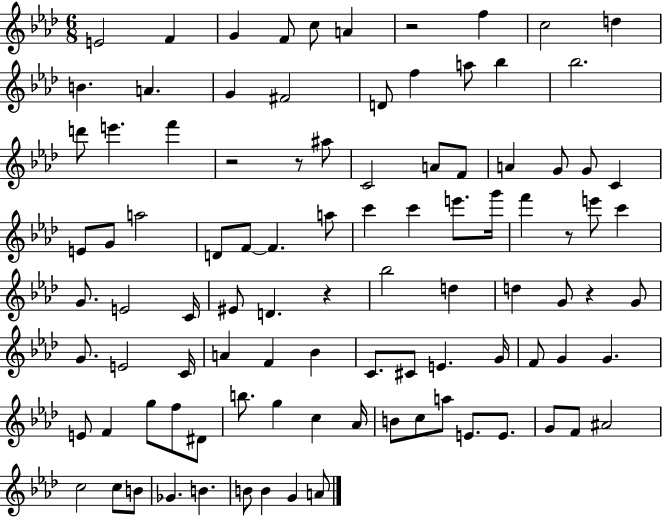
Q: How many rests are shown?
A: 6